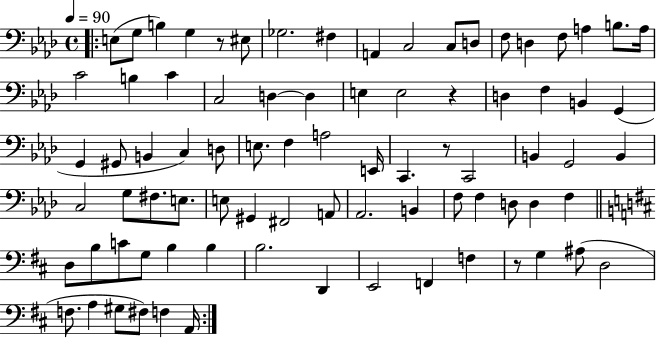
E3/e G3/e B3/q G3/q R/e E#3/e Gb3/h. F#3/q A2/q C3/h C3/e D3/e F3/e D3/q F3/e A3/q B3/e. A3/s C4/h B3/q C4/q C3/h D3/q D3/q E3/q E3/h R/q D3/q F3/q B2/q G2/q G2/q G#2/e B2/q C3/q D3/e E3/e. F3/q A3/h E2/s C2/q. R/e C2/h B2/q G2/h B2/q C3/h G3/e F#3/e. E3/e. E3/e G#2/q F#2/h A2/e Ab2/h. B2/q F3/e F3/q D3/e D3/q F3/q D3/e B3/e C4/e G3/e B3/q B3/q B3/h. D2/q E2/h F2/q F3/q R/e G3/q A#3/e D3/h F3/e. A3/q G#3/e F#3/e F3/q A2/s